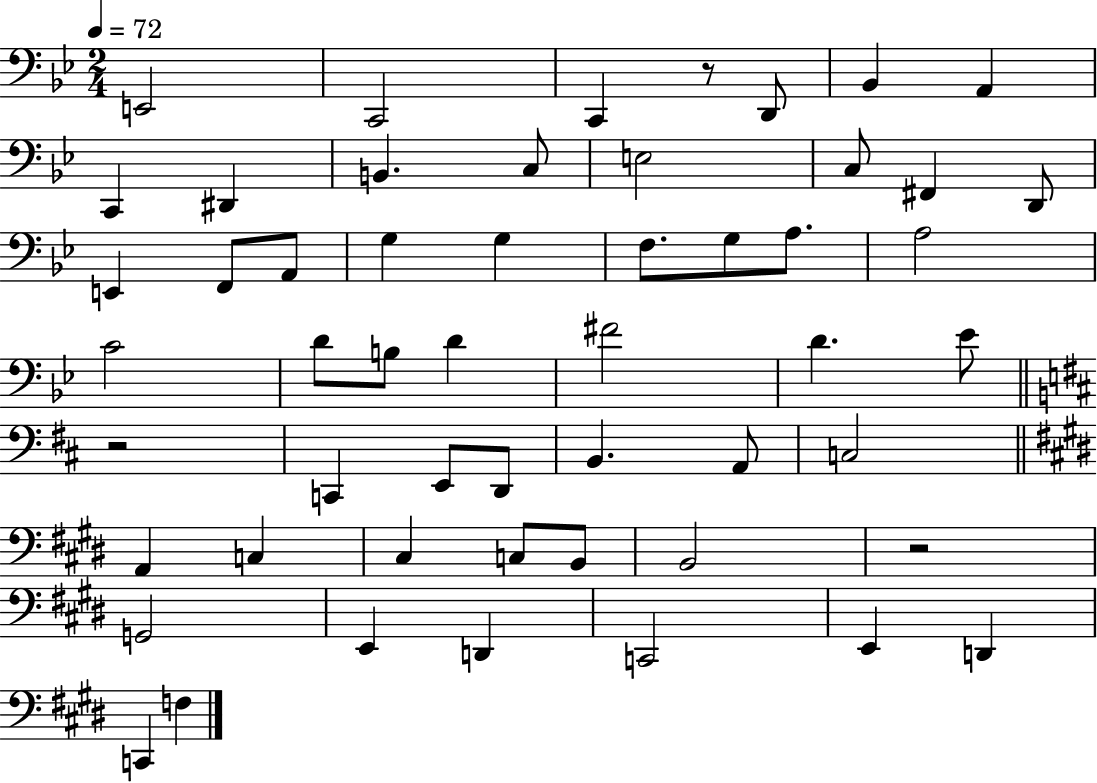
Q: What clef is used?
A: bass